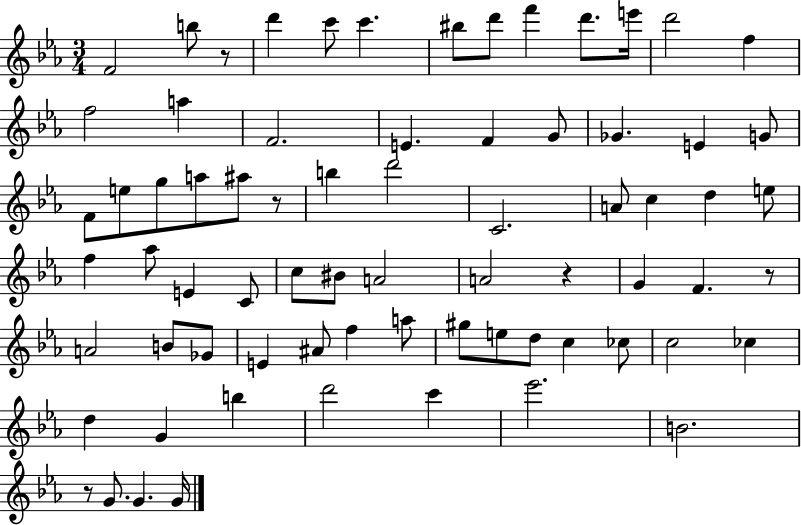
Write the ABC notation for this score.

X:1
T:
M:3/4
L:1/8
K:Eb
F4 =b z | d'2 c' c'3 | ^b d' f'2 d'3/2 =e'/2 | d'4 f2 |
f4 =a2 | F6 | =E3 F2 G | _G3 =E2 =G |
F =e g =a ^a z | =b2 d'4 | C6 | =A c2 d2 =e |
f2 a =E2 C | c ^B =A4 | =A4 z2 | G2 F3 z |
=A4 =B _G | =E2 ^A f2 =a | ^g =e d c2 _c | c4 _c2 |
d2 G2 =b2 | d'4 c'2 | e'6 | =B6 |
z G3/2 G3 G/2 |]